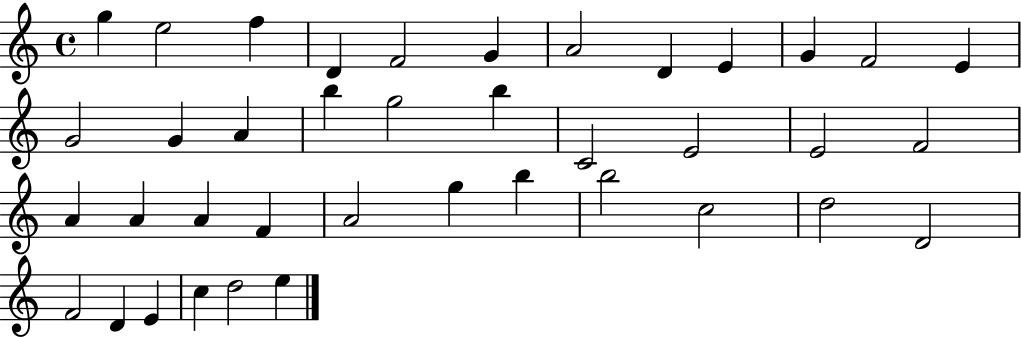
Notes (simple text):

G5/q E5/h F5/q D4/q F4/h G4/q A4/h D4/q E4/q G4/q F4/h E4/q G4/h G4/q A4/q B5/q G5/h B5/q C4/h E4/h E4/h F4/h A4/q A4/q A4/q F4/q A4/h G5/q B5/q B5/h C5/h D5/h D4/h F4/h D4/q E4/q C5/q D5/h E5/q